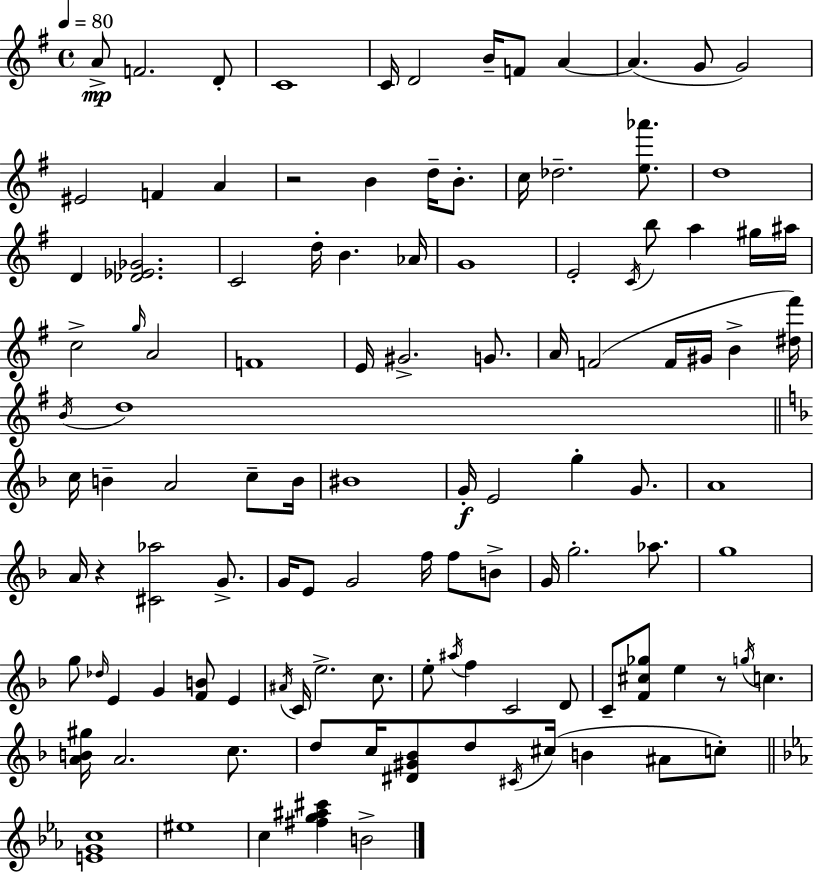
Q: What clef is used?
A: treble